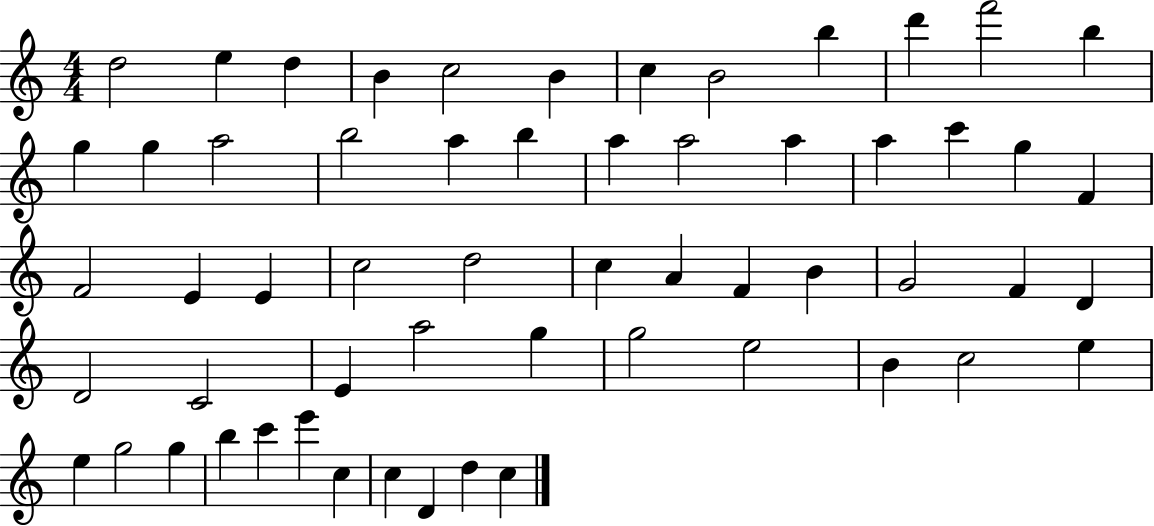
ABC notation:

X:1
T:
M:4/4
L:1/8
K:C
d4 e2 d2 | B2 c4 B2 | c2 B4 b2 | d'2 f'4 b2 |
g2 g2 a4 | b4 a2 b2 | a2 a4 a2 | a2 c'2 g2 F2 |
F4 E2 E2 | c4 d4 | c2 A2 F2 B2 | G4 F2 D2 |
D4 C4 | E2 a4 g2 | g4 e4 | B2 c4 e2 |
e2 g4 g2 | b2 c'2 e'2 c2 | c2 D2 d2 c2 |]